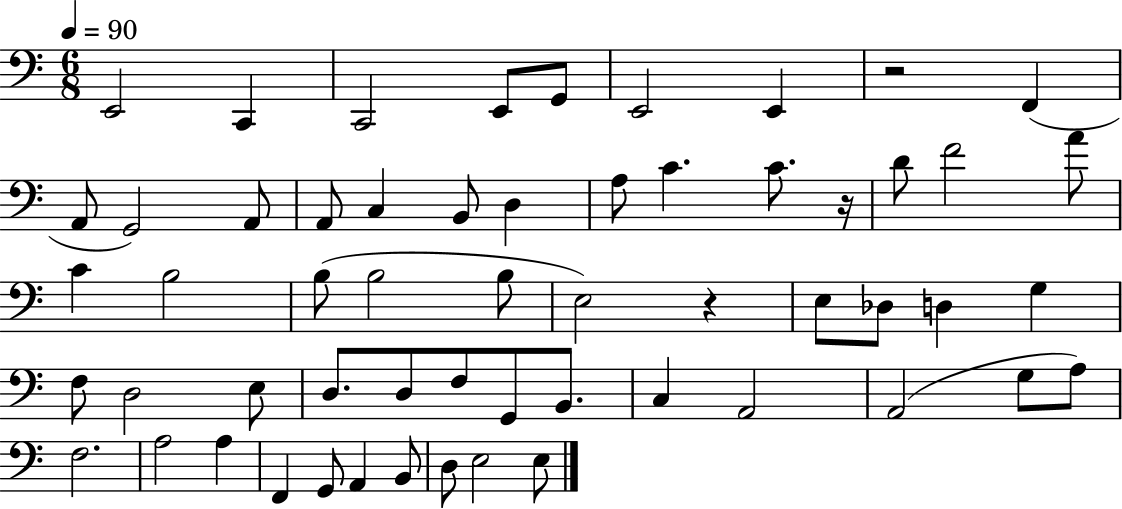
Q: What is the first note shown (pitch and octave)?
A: E2